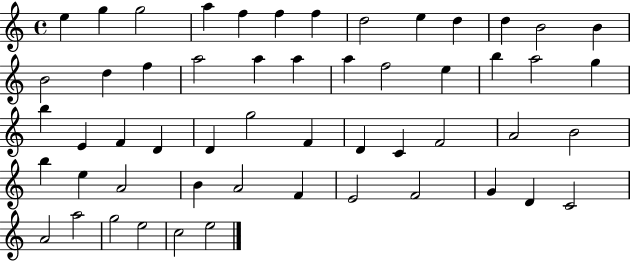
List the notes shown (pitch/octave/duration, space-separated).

E5/q G5/q G5/h A5/q F5/q F5/q F5/q D5/h E5/q D5/q D5/q B4/h B4/q B4/h D5/q F5/q A5/h A5/q A5/q A5/q F5/h E5/q B5/q A5/h G5/q B5/q E4/q F4/q D4/q D4/q G5/h F4/q D4/q C4/q F4/h A4/h B4/h B5/q E5/q A4/h B4/q A4/h F4/q E4/h F4/h G4/q D4/q C4/h A4/h A5/h G5/h E5/h C5/h E5/h